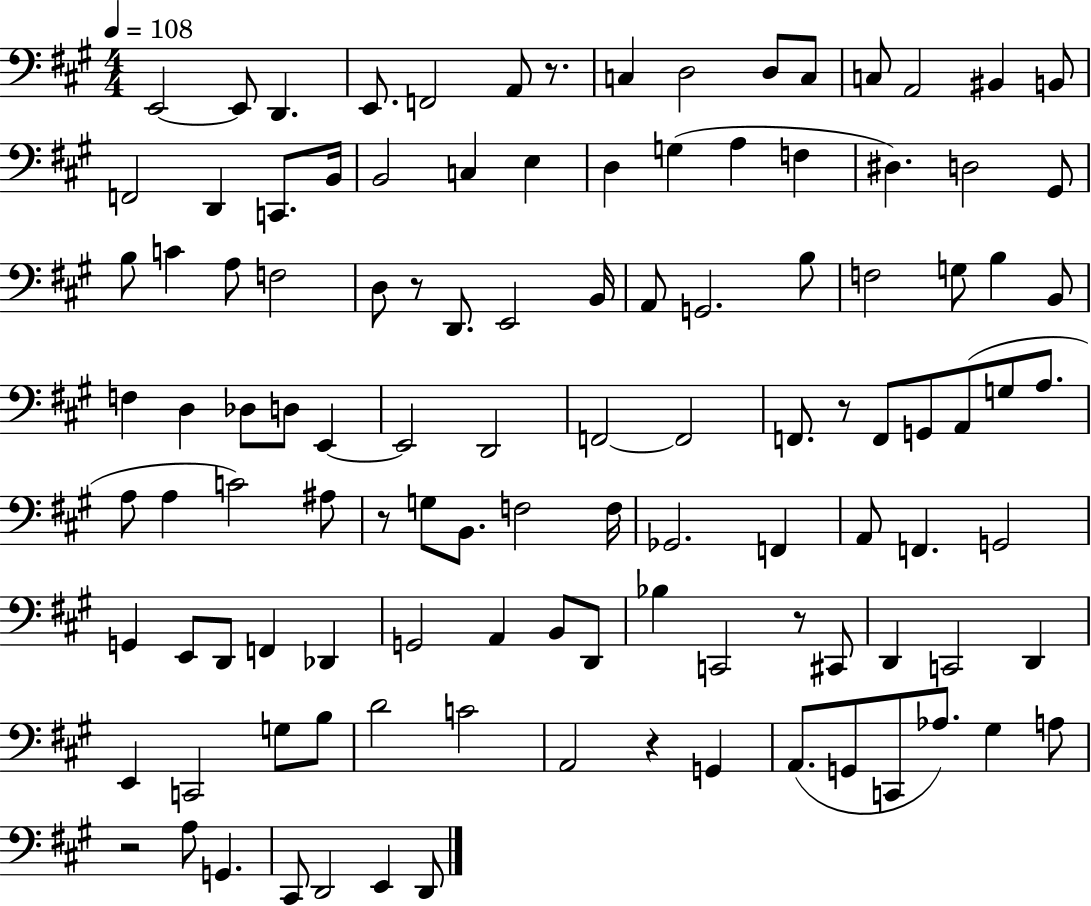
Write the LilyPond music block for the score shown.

{
  \clef bass
  \numericTimeSignature
  \time 4/4
  \key a \major
  \tempo 4 = 108
  e,2~ e,8 d,4. | e,8. f,2 a,8 r8. | c4 d2 d8 c8 | c8 a,2 bis,4 b,8 | \break f,2 d,4 c,8. b,16 | b,2 c4 e4 | d4 g4( a4 f4 | dis4.) d2 gis,8 | \break b8 c'4 a8 f2 | d8 r8 d,8. e,2 b,16 | a,8 g,2. b8 | f2 g8 b4 b,8 | \break f4 d4 des8 d8 e,4~ | e,2 d,2 | f,2~ f,2 | f,8. r8 f,8 g,8 a,8( g8 a8. | \break a8 a4 c'2) ais8 | r8 g8 b,8. f2 f16 | ges,2. f,4 | a,8 f,4. g,2 | \break g,4 e,8 d,8 f,4 des,4 | g,2 a,4 b,8 d,8 | bes4 c,2 r8 cis,8 | d,4 c,2 d,4 | \break e,4 c,2 g8 b8 | d'2 c'2 | a,2 r4 g,4 | a,8.( g,8 c,8 aes8.) gis4 a8 | \break r2 a8 g,4. | cis,8 d,2 e,4 d,8 | \bar "|."
}